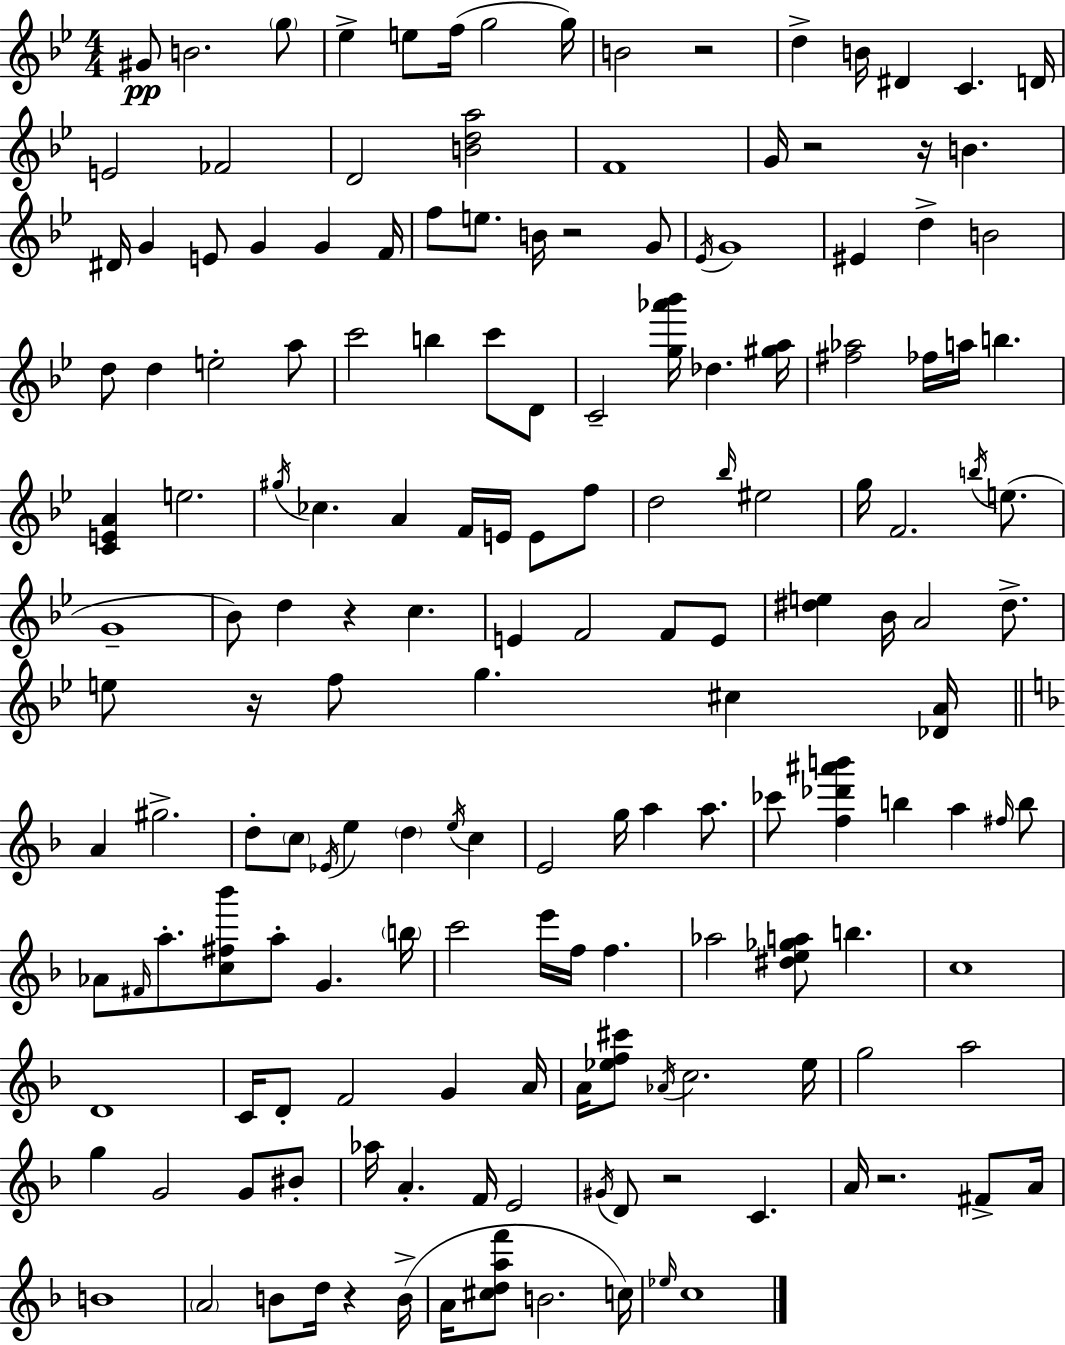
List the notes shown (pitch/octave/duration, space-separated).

G#4/e B4/h. G5/e Eb5/q E5/e F5/s G5/h G5/s B4/h R/h D5/q B4/s D#4/q C4/q. D4/s E4/h Fb4/h D4/h [B4,D5,A5]/h F4/w G4/s R/h R/s B4/q. D#4/s G4/q E4/e G4/q G4/q F4/s F5/e E5/e. B4/s R/h G4/e {Eb4/s} G4/w E#4/q D5/q B4/h D5/e D5/q E5/h A5/e C6/h B5/q C6/e D4/e C4/h [G5,Ab6,Bb6]/s Db5/q. [G#5,A5]/s [F#5,Ab5]/h Fb5/s A5/s B5/q. [C4,E4,A4]/q E5/h. {G#5/s} Cb5/q. A4/q F4/s E4/s E4/e F5/e D5/h {Bb5/s} E#5/h G5/s F4/h. {B5/s} E5/e. G4/w Bb4/e D5/q R/q C5/q. E4/q F4/h F4/e E4/e [D#5,E5]/q Bb4/s A4/h D#5/e. E5/e R/s F5/e G5/q. C#5/q [Db4,A4]/s A4/q G#5/h. D5/e C5/e {Eb4/s} E5/q D5/q {E5/s} C5/q E4/h G5/s A5/q A5/e. Cb6/e [F5,Db6,A#6,B6]/q B5/q A5/q {F#5/s} B5/e Ab4/e {F#4/s} A5/e. [C5,F#5,Bb6]/e A5/e G4/q. B5/s C6/h E6/s F5/s F5/q. Ab5/h [D#5,E5,Gb5,A5]/e B5/q. C5/w D4/w C4/s D4/e F4/h G4/q A4/s A4/s [Eb5,F5,C#6]/e {Ab4/s} C5/h. Eb5/s G5/h A5/h G5/q G4/h G4/e B#4/e Ab5/s A4/q. F4/s E4/h {G#4/s} D4/e R/h C4/q. A4/s R/h. F#4/e A4/s B4/w A4/h B4/e D5/s R/q B4/s A4/s [C#5,D5,A5,F6]/e B4/h. C5/s {Eb5/s} C5/w